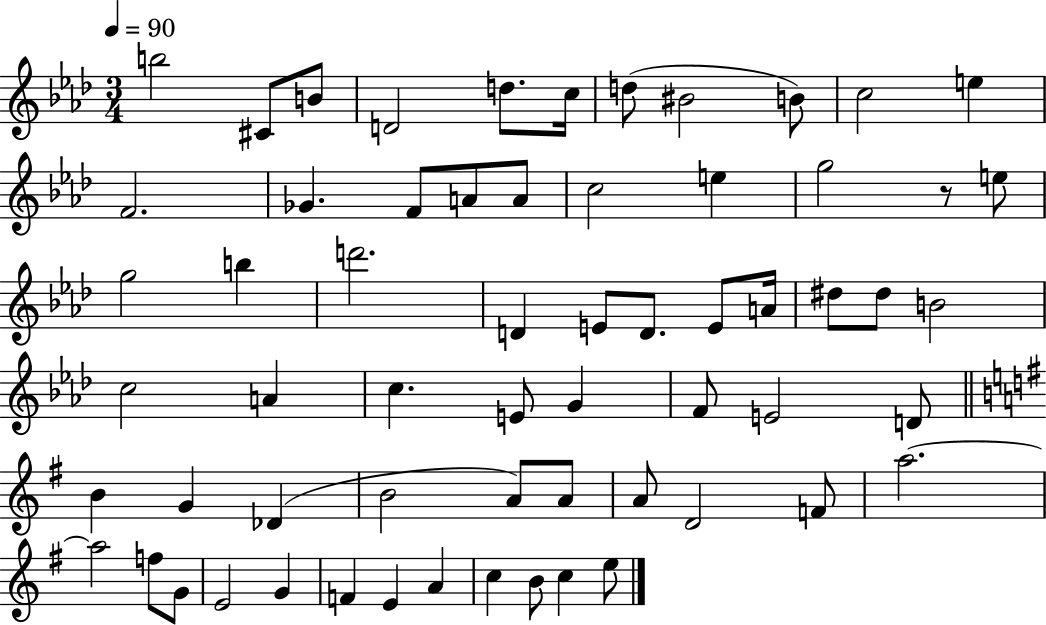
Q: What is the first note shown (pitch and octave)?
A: B5